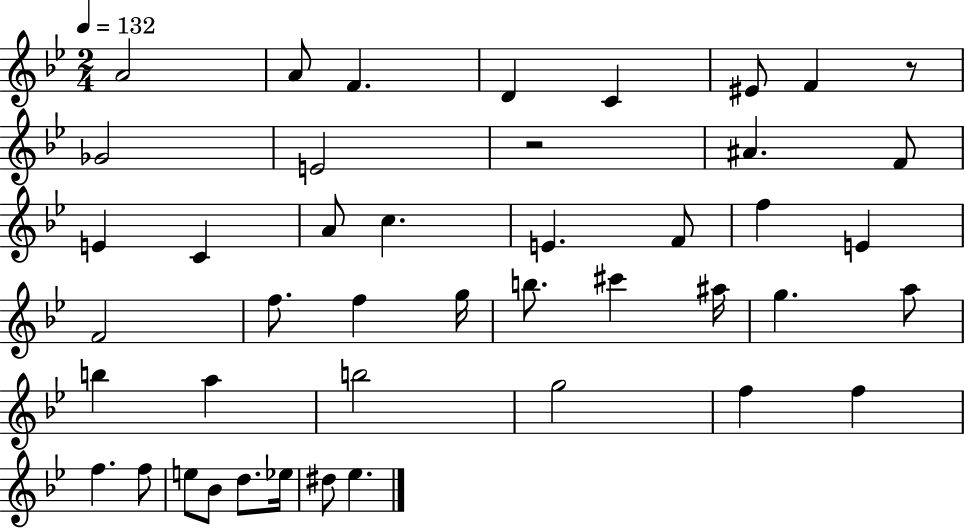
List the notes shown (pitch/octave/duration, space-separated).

A4/h A4/e F4/q. D4/q C4/q E#4/e F4/q R/e Gb4/h E4/h R/h A#4/q. F4/e E4/q C4/q A4/e C5/q. E4/q. F4/e F5/q E4/q F4/h F5/e. F5/q G5/s B5/e. C#6/q A#5/s G5/q. A5/e B5/q A5/q B5/h G5/h F5/q F5/q F5/q. F5/e E5/e Bb4/e D5/e. Eb5/s D#5/e Eb5/q.